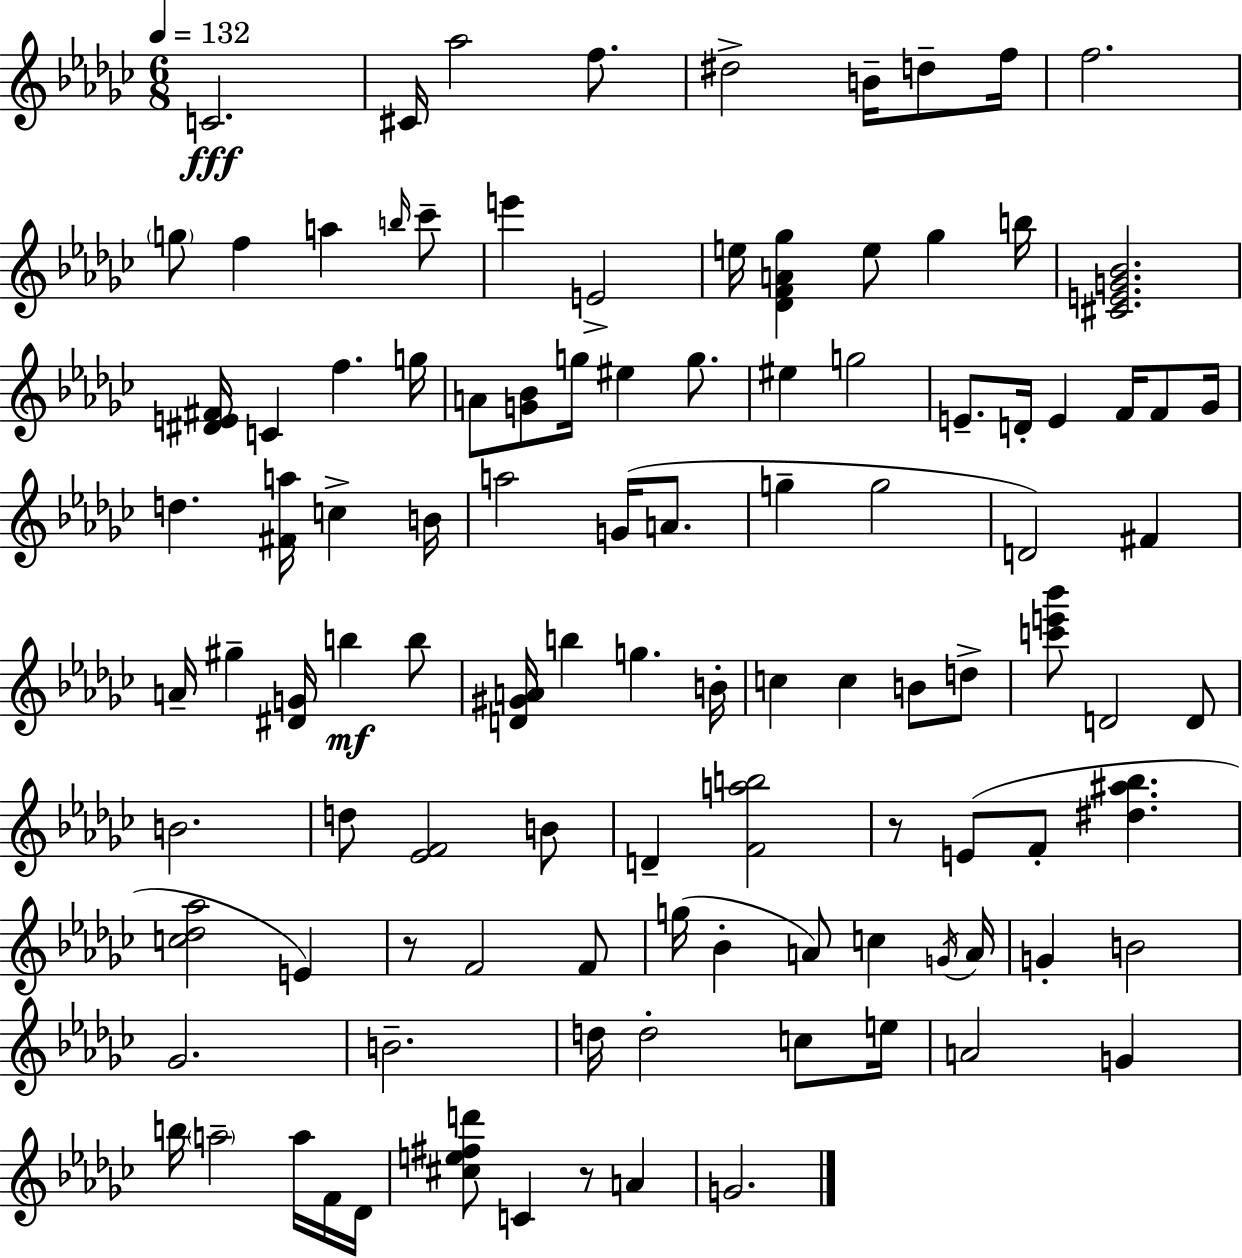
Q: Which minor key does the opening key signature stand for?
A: Eb minor